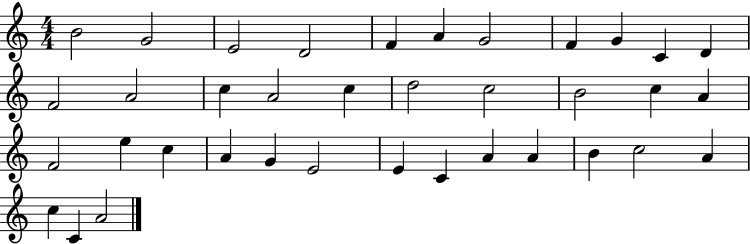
B4/h G4/h E4/h D4/h F4/q A4/q G4/h F4/q G4/q C4/q D4/q F4/h A4/h C5/q A4/h C5/q D5/h C5/h B4/h C5/q A4/q F4/h E5/q C5/q A4/q G4/q E4/h E4/q C4/q A4/q A4/q B4/q C5/h A4/q C5/q C4/q A4/h